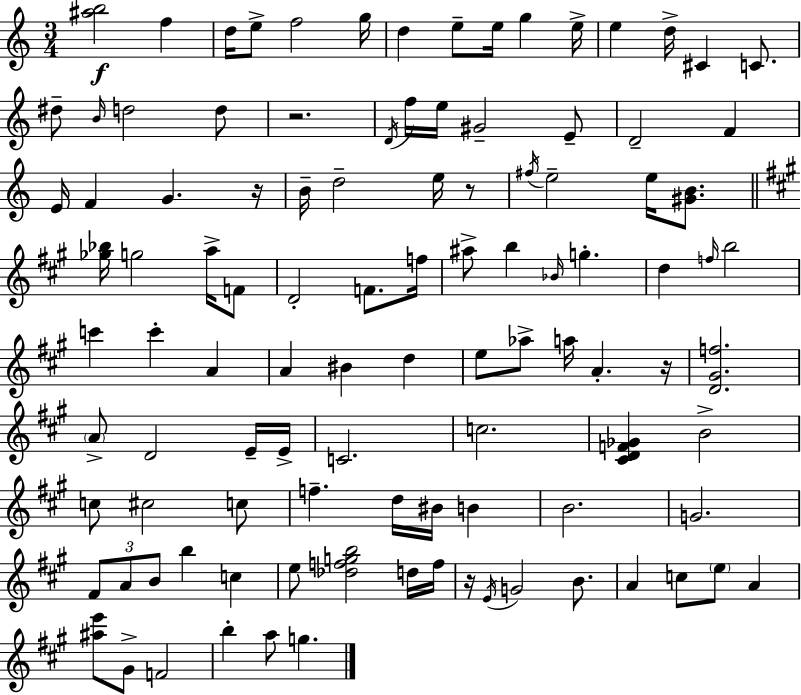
X:1
T:
M:3/4
L:1/8
K:C
!f![^ab]4 f2 | d/2 !accent!e f4 g/2 | d2 !tenuto!e e/2 g2 !accent!e/2 | e2 !accent!d/2 ^C2 =C3/2 |
!tenuto!^d {B/2} =d4 =d | z6 | {/D/2} f/2 e/2 !tenuto!^G4 !tenuto!E | !tenuto!D4 F2 |
E/2 F2 G3 z/2 | !tenuto!B/2 !tenuto!d4 e/2 z | {/^f/2} !tenuto!e4 e/2 [^GB]3/2 ||
K:A
[_g_b]/2 =g4 !accent!a/2 =F | .D4 =F3/2 =f/2 | !accent!^a b2 {_B/2} .=g3 | d2 {=f/2} b4 |
=c'2 .=c'2 A2 | A2 ^B2 d2 | e !accent!_a =a/2 .=A3 z/2 | [DG=f]6 |
!accent!A D4 !tenuto!E/2 !accent!E/2 | =C6 | =c6 | [CD=F_G]2 !accent!B4 |
=c ^c4 =c | !tenuto!=f3 d/2 ^B/2 =B2 | B6 | =G6 |
(3F A B b2 =c2 | e [_d=f=gb]4 =d/2 =f/2 | z/2 {/E/2} =G4 B3/2 | A2 =c e A2 |
[^ae'] !accent!G =F4 | .b2 a =g3 |]